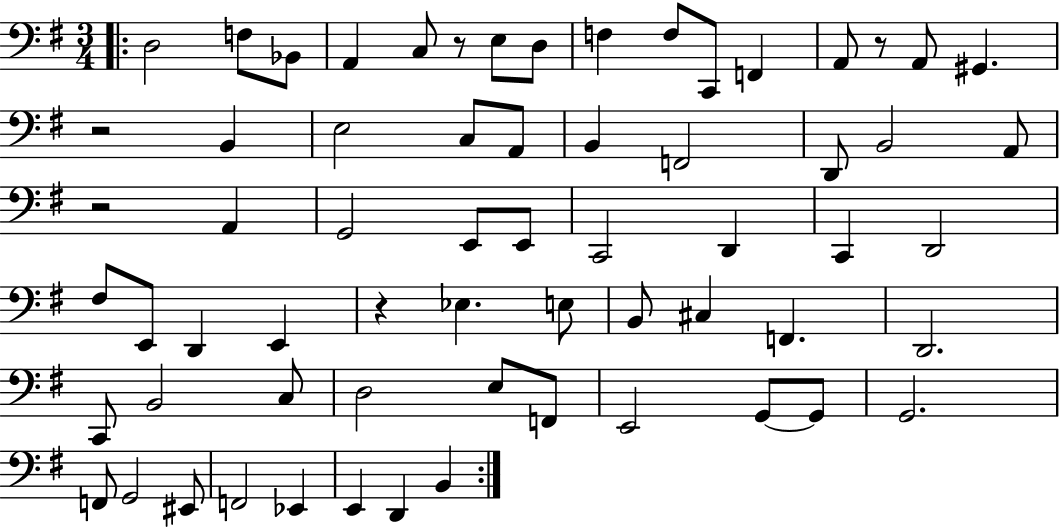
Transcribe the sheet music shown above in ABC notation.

X:1
T:
M:3/4
L:1/8
K:G clef=bass
|: D,4 =F, _B,, | A,,2 C, z E, D, | =F,2 =F, C,, =F,,2 | A,, z A,, ^G,,3 |
z4 B,,2 | E,4 C, A,, | B,,2 =F,,4 | D,, B,,4 A,, |
z4 A,,2 | G,,4 E,, E,, | C,,4 D,,2 | C,,2 D,,4 |
F, E,, D,,2 E,,2 | z2 _E,3 =E, | B,, ^C,2 =F,,3 | D,,6 |
C,, B,,4 C, | D,4 E, =F,, | E,,4 G,,- G,, | G,,6 |
=F,, G,,4 ^E,, | =F,,4 _E,,2 | E,,2 D,,2 B,,2 :|